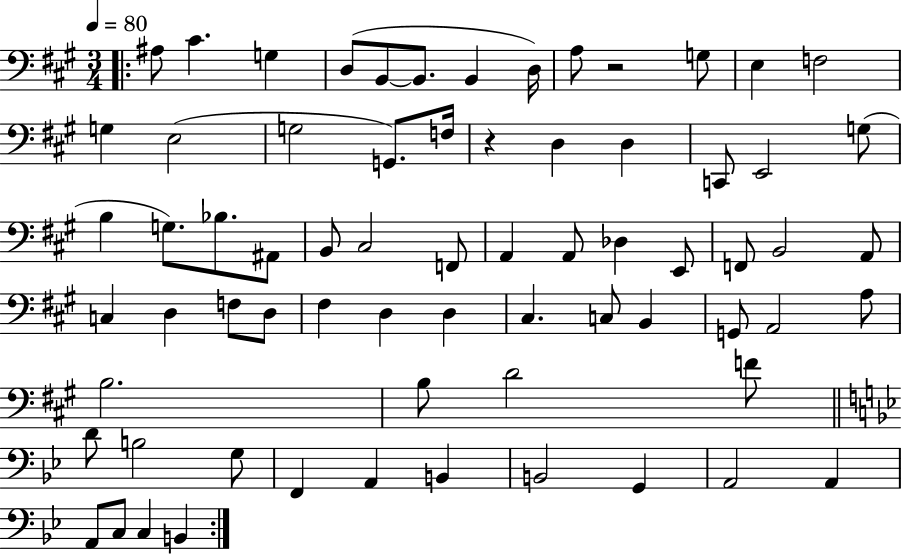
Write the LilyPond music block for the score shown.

{
  \clef bass
  \numericTimeSignature
  \time 3/4
  \key a \major
  \tempo 4 = 80
  \repeat volta 2 { \bar ".|:" ais8 cis'4. g4 | d8( b,8~ b,8. b,4 d16) | a8 r2 g8 | e4 f2 | \break g4 e2( | g2 g,8.) f16 | r4 d4 d4 | c,8 e,2 g8( | \break b4 g8.) bes8. ais,8 | b,8 cis2 f,8 | a,4 a,8 des4 e,8 | f,8 b,2 a,8 | \break c4 d4 f8 d8 | fis4 d4 d4 | cis4. c8 b,4 | g,8 a,2 a8 | \break b2. | b8 d'2 f'8 | \bar "||" \break \key bes \major d'8 b2 g8 | f,4 a,4 b,4 | b,2 g,4 | a,2 a,4 | \break a,8 c8 c4 b,4 | }
}